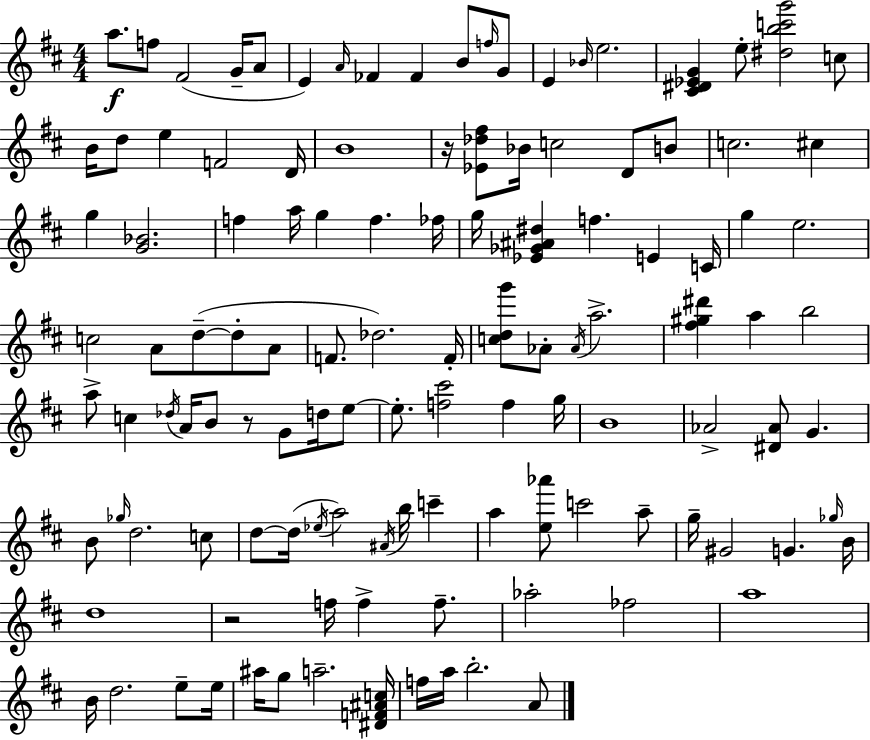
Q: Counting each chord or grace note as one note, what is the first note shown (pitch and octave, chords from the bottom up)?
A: A5